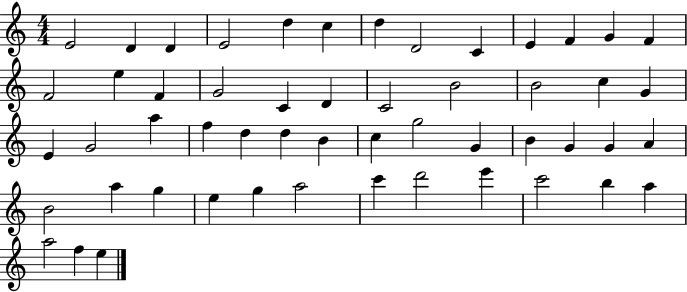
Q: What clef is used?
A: treble